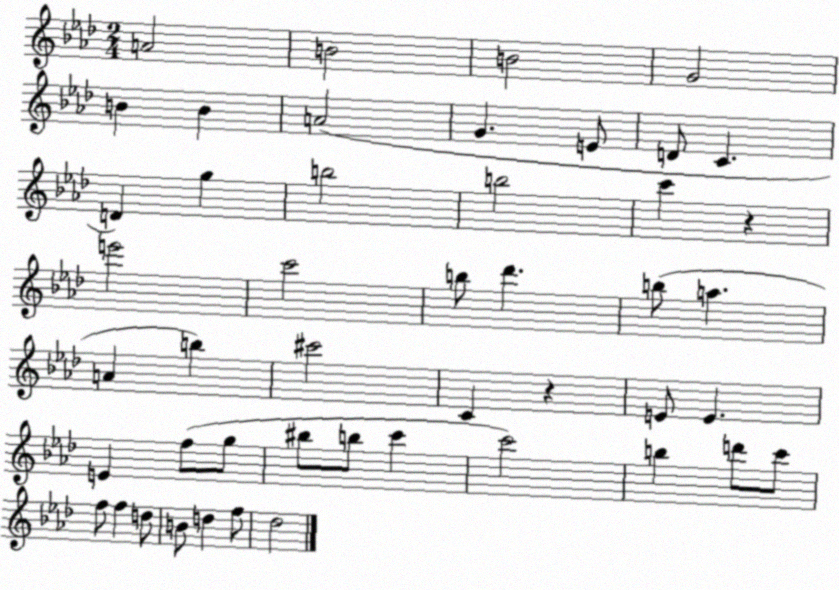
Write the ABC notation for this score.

X:1
T:
M:2/4
L:1/8
K:Ab
=A4 | =B4 | =B4 | G4 |
=B2 =B2 | (=A4 | G3 =E | =D C3 |
=D2) g2 | =b4 | =b4 | c'2 z2 |
=e'4 | c'4 | =b d'3 | (=b =a3 |
=A2 =b2) | ^c'4 | C2 z2 | =E =E3 |
=E2 (f g | ^b =b c'2 | c'4) | =b2 =d' c' |
f f2 =d | =B =d2 f | d4 |]